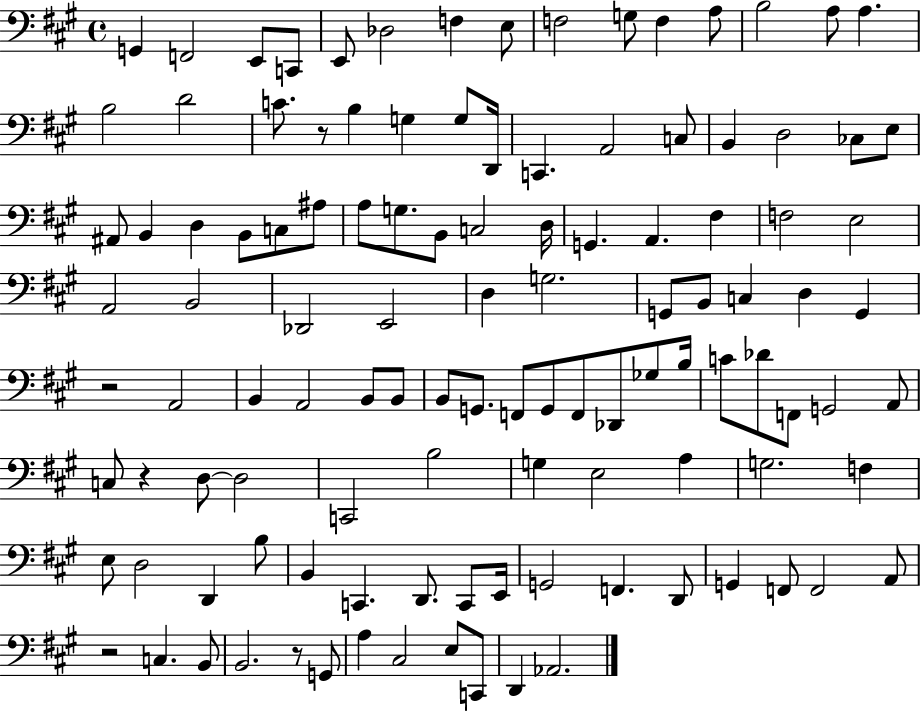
{
  \clef bass
  \time 4/4
  \defaultTimeSignature
  \key a \major
  g,4 f,2 e,8 c,8 | e,8 des2 f4 e8 | f2 g8 f4 a8 | b2 a8 a4. | \break b2 d'2 | c'8. r8 b4 g4 g8 d,16 | c,4. a,2 c8 | b,4 d2 ces8 e8 | \break ais,8 b,4 d4 b,8 c8 ais8 | a8 g8. b,8 c2 d16 | g,4. a,4. fis4 | f2 e2 | \break a,2 b,2 | des,2 e,2 | d4 g2. | g,8 b,8 c4 d4 g,4 | \break r2 a,2 | b,4 a,2 b,8 b,8 | b,8 g,8. f,8 g,8 f,8 des,8 ges8 b16 | c'8 des'8 f,8 g,2 a,8 | \break c8 r4 d8~ d2 | c,2 b2 | g4 e2 a4 | g2. f4 | \break e8 d2 d,4 b8 | b,4 c,4. d,8. c,8 e,16 | g,2 f,4. d,8 | g,4 f,8 f,2 a,8 | \break r2 c4. b,8 | b,2. r8 g,8 | a4 cis2 e8 c,8 | d,4 aes,2. | \break \bar "|."
}